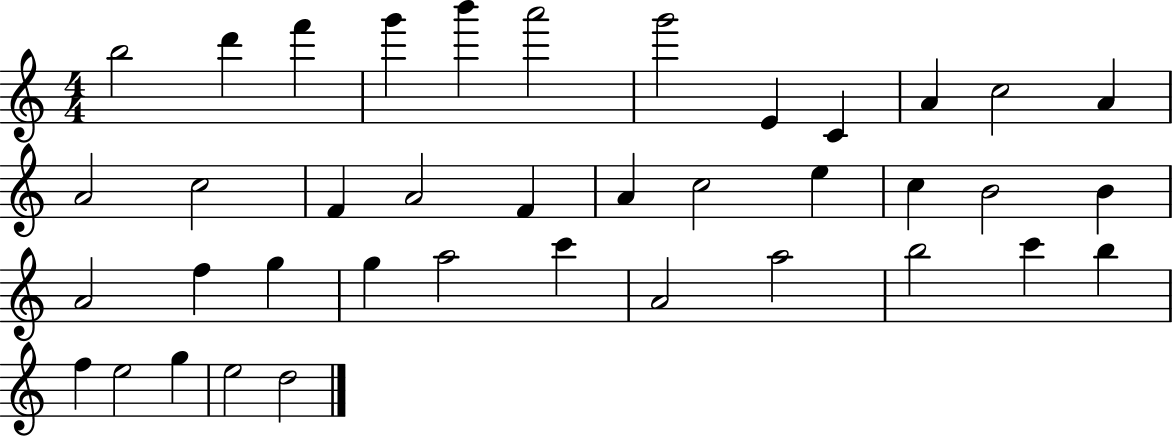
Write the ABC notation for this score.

X:1
T:
M:4/4
L:1/8
K:C
b4 d'2 f'2 | g'2 b'2 a'4 | g'4 E2 C2 | A2 c4 A2 |
A4 c4 | F2 A4 F2 | A2 c4 e2 | c2 B4 B2 |
A4 f2 g2 | g2 a4 c'2 | A4 a4 | b4 c'2 b2 |
f2 e4 g2 | e4 d4 |]